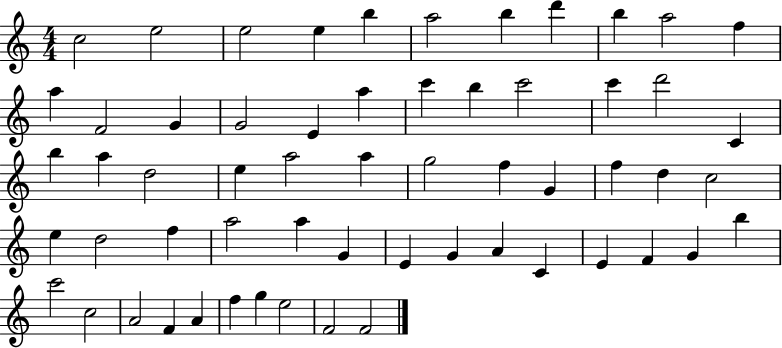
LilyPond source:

{
  \clef treble
  \numericTimeSignature
  \time 4/4
  \key c \major
  c''2 e''2 | e''2 e''4 b''4 | a''2 b''4 d'''4 | b''4 a''2 f''4 | \break a''4 f'2 g'4 | g'2 e'4 a''4 | c'''4 b''4 c'''2 | c'''4 d'''2 c'4 | \break b''4 a''4 d''2 | e''4 a''2 a''4 | g''2 f''4 g'4 | f''4 d''4 c''2 | \break e''4 d''2 f''4 | a''2 a''4 g'4 | e'4 g'4 a'4 c'4 | e'4 f'4 g'4 b''4 | \break c'''2 c''2 | a'2 f'4 a'4 | f''4 g''4 e''2 | f'2 f'2 | \break \bar "|."
}